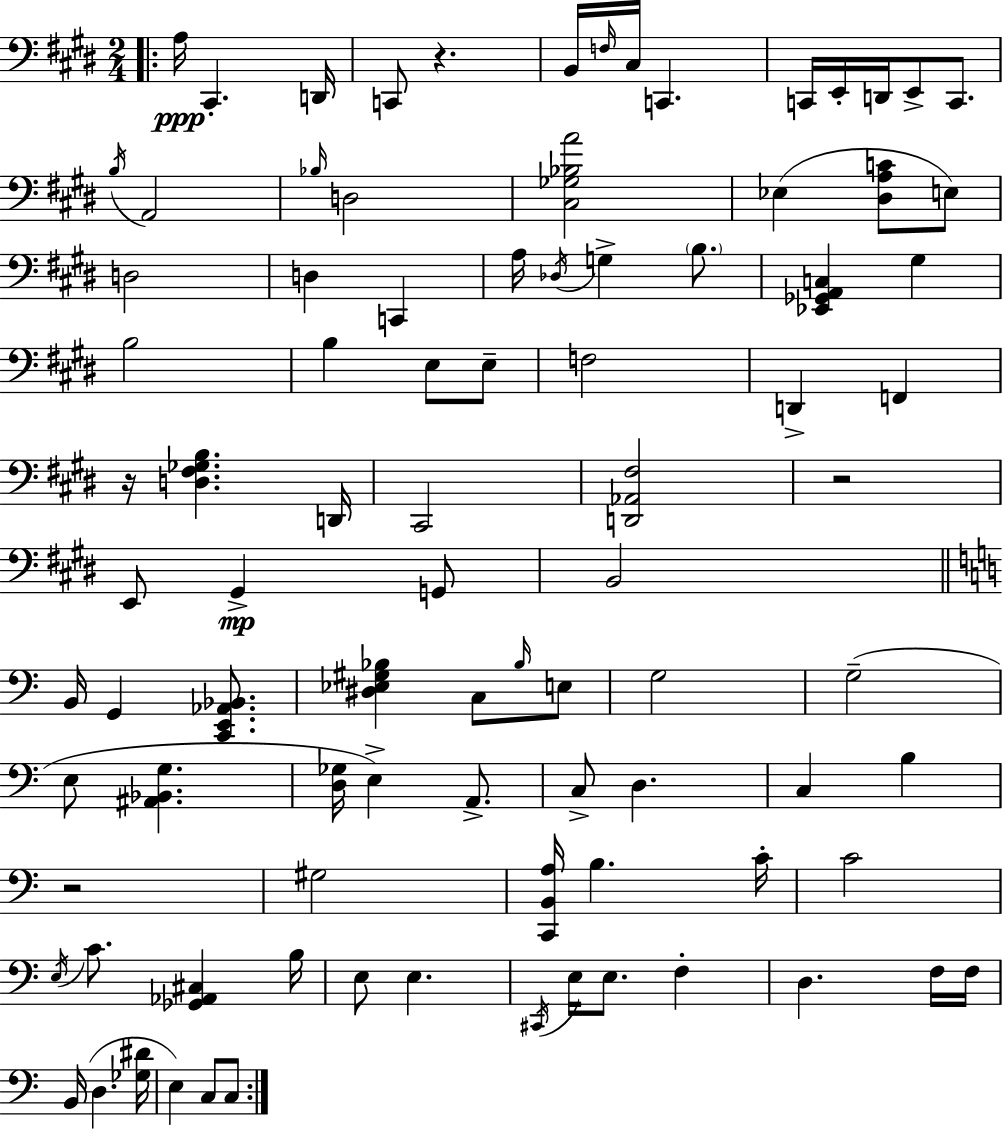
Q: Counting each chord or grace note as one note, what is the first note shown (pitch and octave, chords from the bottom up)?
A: A3